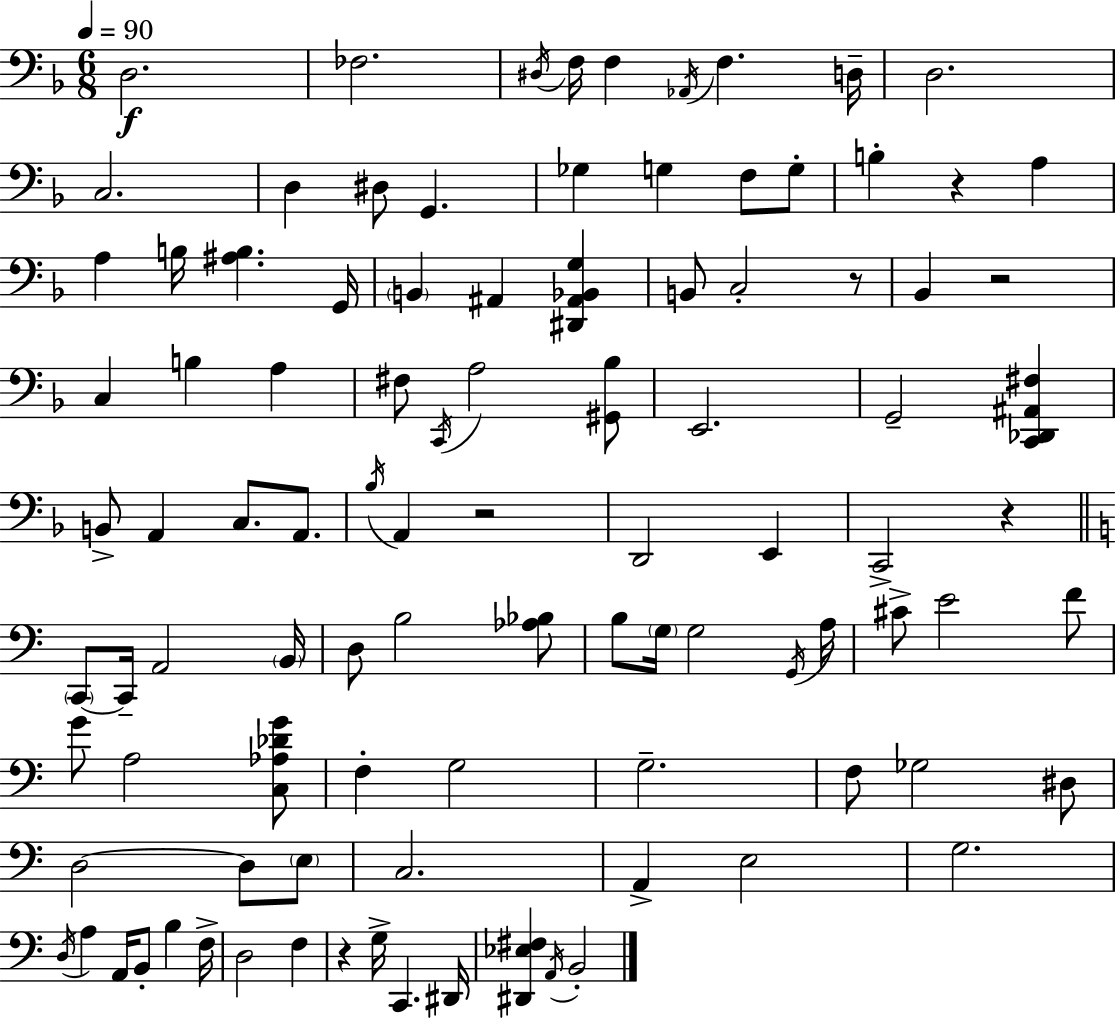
D3/h. Fb3/h. {D#3/s} F3/s F3/q {Ab2/s} F3/q. D3/s D3/h. C3/h. D3/q D#3/e G2/q. Gb3/q G3/q F3/e G3/e B3/q R/q A3/q A3/q B3/s [A#3,B3]/q. G2/s B2/q A#2/q [D#2,A#2,Bb2,G3]/q B2/e C3/h R/e Bb2/q R/h C3/q B3/q A3/q F#3/e {C2/s} A3/h [G#2,Bb3]/e E2/h. G2/h [C2,Db2,A#2,F#3]/q B2/e A2/q C3/e. A2/e. {Bb3/s} A2/q R/h D2/h E2/q C2/h R/q C2/e C2/s A2/h B2/s D3/e B3/h [Ab3,Bb3]/e B3/e G3/s G3/h {G2/s} A3/s C#4/e E4/h F4/e G4/e A3/h [C3,Ab3,Db4,G4]/e F3/q G3/h G3/h. F3/e Gb3/h D#3/e D3/h D3/e E3/e C3/h. A2/q E3/h G3/h. {D3/s} A3/q A2/s B2/e B3/q F3/s D3/h F3/q R/q G3/s C2/q. D#2/s [D#2,Eb3,F#3]/q {A2/s} B2/h